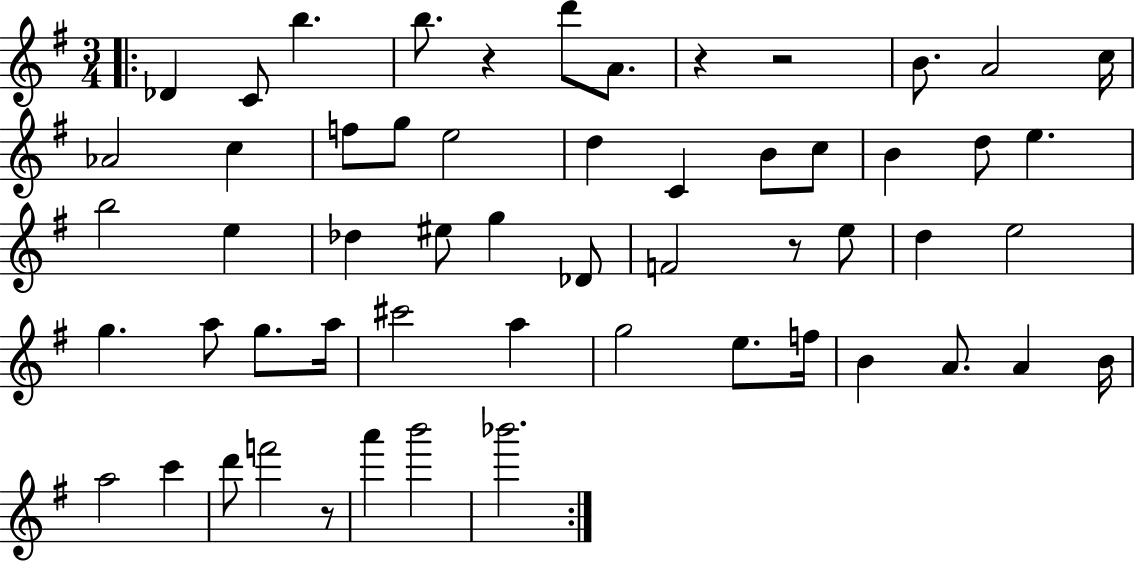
{
  \clef treble
  \numericTimeSignature
  \time 3/4
  \key g \major
  \repeat volta 2 { \bar ".|:" des'4 c'8 b''4. | b''8. r4 d'''8 a'8. | r4 r2 | b'8. a'2 c''16 | \break aes'2 c''4 | f''8 g''8 e''2 | d''4 c'4 b'8 c''8 | b'4 d''8 e''4. | \break b''2 e''4 | des''4 eis''8 g''4 des'8 | f'2 r8 e''8 | d''4 e''2 | \break g''4. a''8 g''8. a''16 | cis'''2 a''4 | g''2 e''8. f''16 | b'4 a'8. a'4 b'16 | \break a''2 c'''4 | d'''8 f'''2 r8 | a'''4 b'''2 | bes'''2. | \break }
}